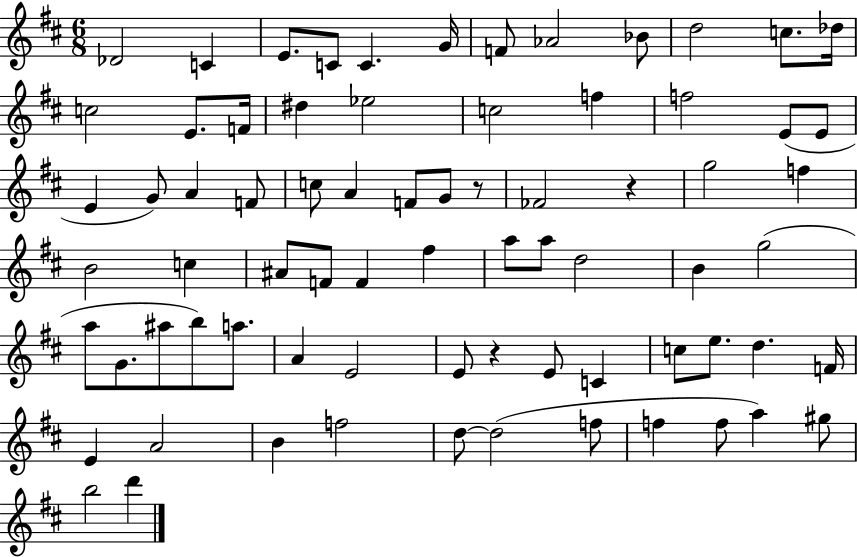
{
  \clef treble
  \numericTimeSignature
  \time 6/8
  \key d \major
  des'2 c'4 | e'8. c'8 c'4. g'16 | f'8 aes'2 bes'8 | d''2 c''8. des''16 | \break c''2 e'8. f'16 | dis''4 ees''2 | c''2 f''4 | f''2 e'8( e'8 | \break e'4 g'8) a'4 f'8 | c''8 a'4 f'8 g'8 r8 | fes'2 r4 | g''2 f''4 | \break b'2 c''4 | ais'8 f'8 f'4 fis''4 | a''8 a''8 d''2 | b'4 g''2( | \break a''8 g'8. ais''8 b''8) a''8. | a'4 e'2 | e'8 r4 e'8 c'4 | c''8 e''8. d''4. f'16 | \break e'4 a'2 | b'4 f''2 | d''8~ d''2( f''8 | f''4 f''8 a''4) gis''8 | \break b''2 d'''4 | \bar "|."
}